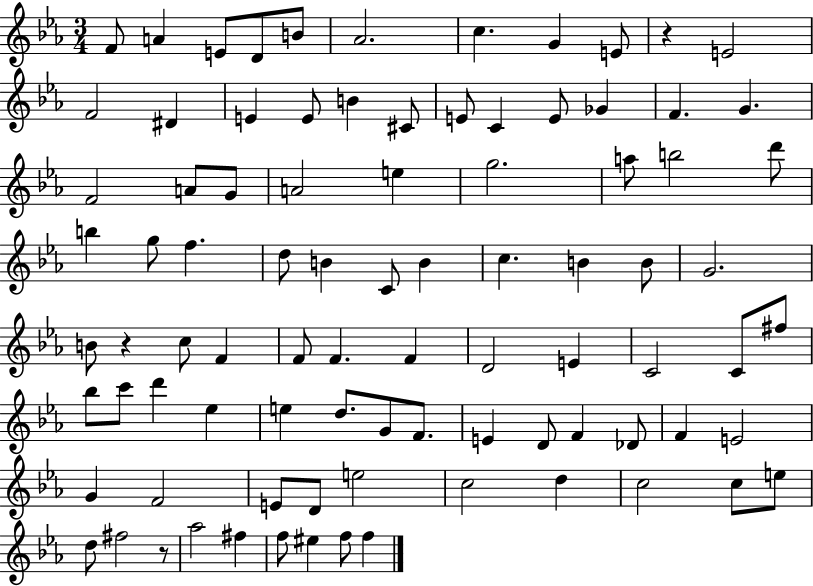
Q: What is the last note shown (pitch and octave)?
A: F5